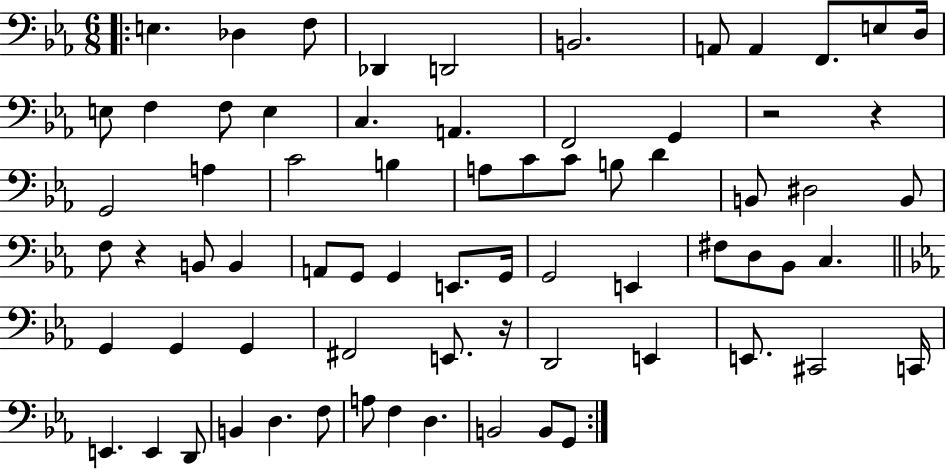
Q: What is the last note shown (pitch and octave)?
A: G2